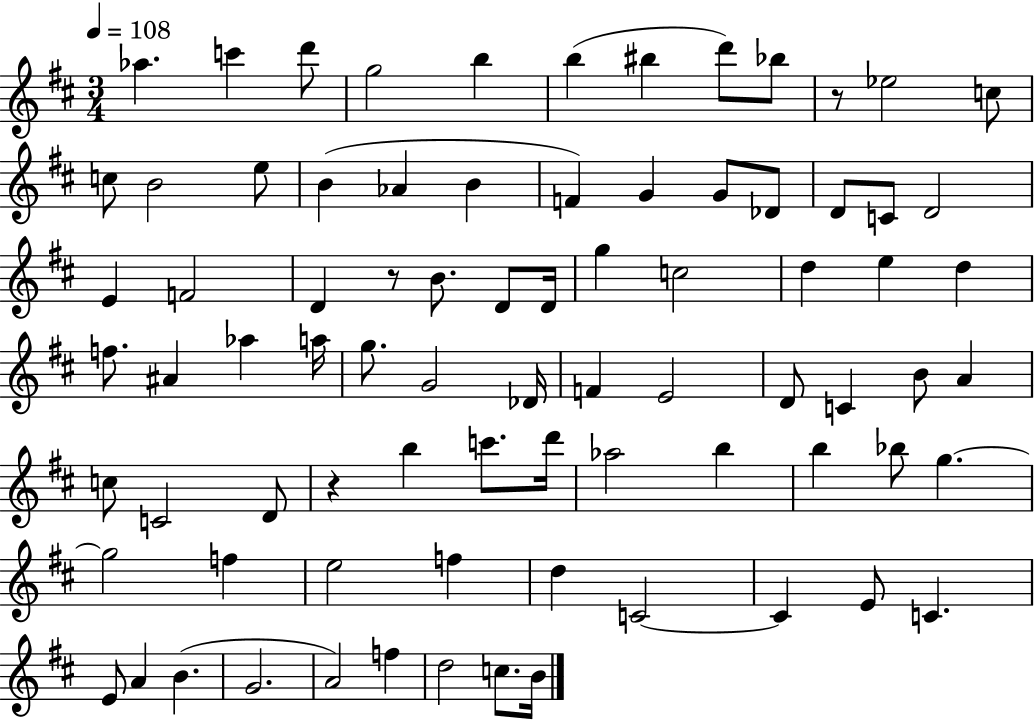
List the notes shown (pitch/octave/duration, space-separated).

Ab5/q. C6/q D6/e G5/h B5/q B5/q B#5/q D6/e Bb5/e R/e Eb5/h C5/e C5/e B4/h E5/e B4/q Ab4/q B4/q F4/q G4/q G4/e Db4/e D4/e C4/e D4/h E4/q F4/h D4/q R/e B4/e. D4/e D4/s G5/q C5/h D5/q E5/q D5/q F5/e. A#4/q Ab5/q A5/s G5/e. G4/h Db4/s F4/q E4/h D4/e C4/q B4/e A4/q C5/e C4/h D4/e R/q B5/q C6/e. D6/s Ab5/h B5/q B5/q Bb5/e G5/q. G5/h F5/q E5/h F5/q D5/q C4/h C4/q E4/e C4/q. E4/e A4/q B4/q. G4/h. A4/h F5/q D5/h C5/e. B4/s